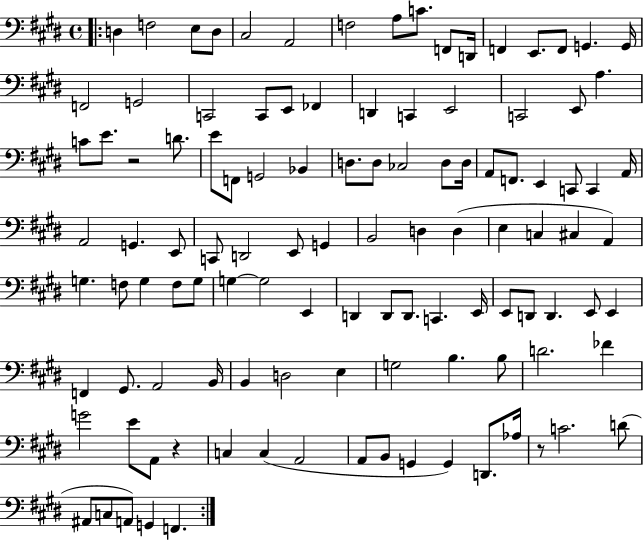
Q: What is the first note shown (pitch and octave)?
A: D3